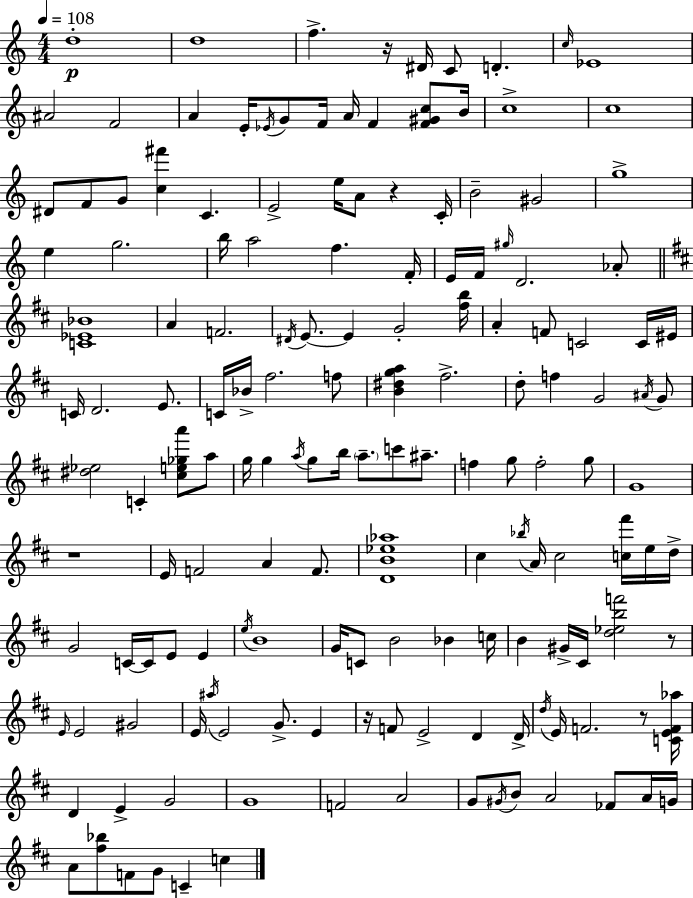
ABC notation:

X:1
T:
M:4/4
L:1/8
Q:1/4=108
K:Am
!p!.d8 | d8 | !accent!f3 z/2 ^D/2 C .=D3 | {c/2} _E8 |
^A4 F4 | A2 .E/2 {/_E/2} G F/2 A/2 F2 [F^Gc] B/2 | !accent!c8 | c8 |
^D F G [c^f']2 C3 | !accent!E4 e/2 A z2 .C/2 | !tenuto!B4 ^G4 | !accent!g8 |
e2 g6 | b/2 a4 f3 .F/2 | E/2 F/2 {^g/2} D6 ._A ||
K:Bm
[=C_E_B]8 | A2 =F6 | {/^D/2} E3/2- E2 .G4 [fb]/2 | .A2 =F =C4 =C/2 ^E/2 |
=C/2 D6 E3/2 | =C/2 !accent!_B/2 f6 =f | [B^dga]2 !accent!f6 | .d =f2 G4 {/^A/2} G |
[^d_e]4 .=C2 [^c=e_ga'] a | g/2 g2 {/a/2} g b/2 !tenuto!a3/2 =c' !tenuto!^a3/2 | =f2 g .=f4 g | G8 |
z8 | E/2 =F4 A2 =F3/2 | [DB_e_a]8 | c2 {/_b/2} A/2 c4 [=cf']/2 e/2 !accent!d/2 |
G4 =C/2- =C/2 E E2 | {/e/2} B8 | G/2 =C B4 _B2 =c/2 | B2 !accent!^G/2 C/2 [d_eb=f']4 z |
{E/2} E4 ^G4 | E/2 {/^a/2} E4 !accent!G3/2 E2 | z/2 =F !accent!E4 D2 !accent!D/2 | {/d/2} E/2 =F6 z [=CE=F_a]/2 |
D2 !accent!E2 G4 | G8 | =F4 A4 | G {/^G/2} B A4 _F A/2 =G/2 |
A [f_b] =F G !tenuto!=C2 =c2 |]